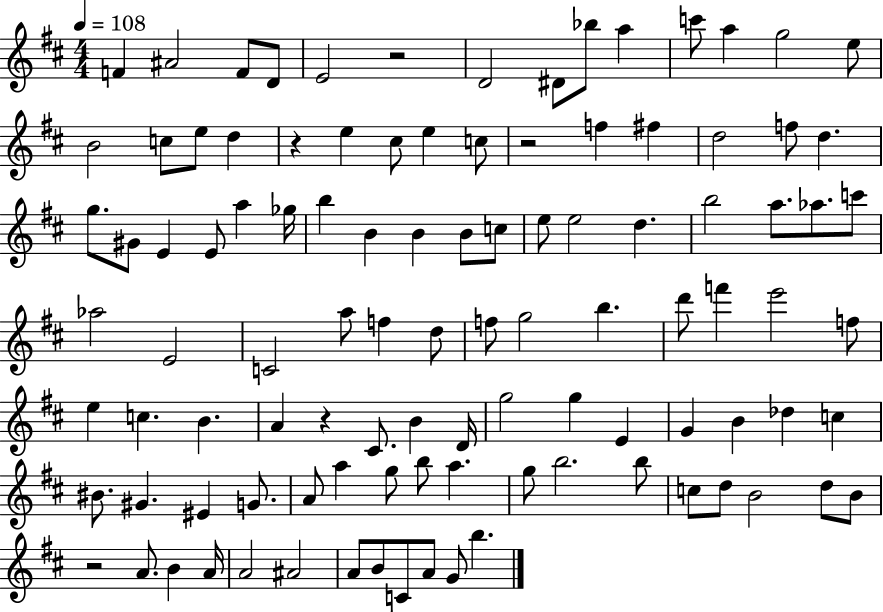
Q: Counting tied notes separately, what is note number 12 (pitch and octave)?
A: G5